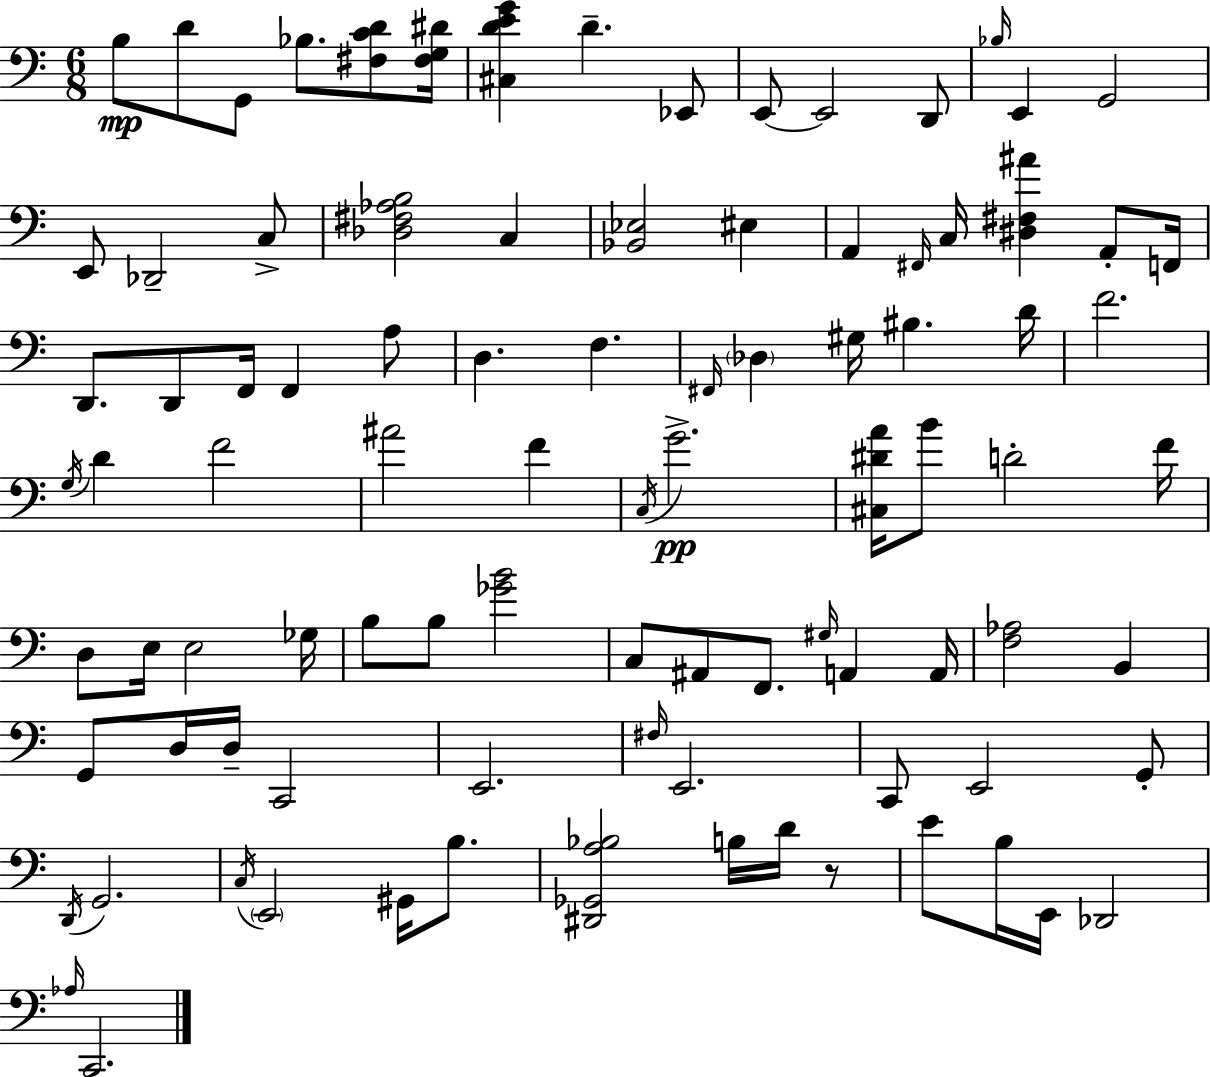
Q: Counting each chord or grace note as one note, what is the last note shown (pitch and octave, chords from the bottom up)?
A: C2